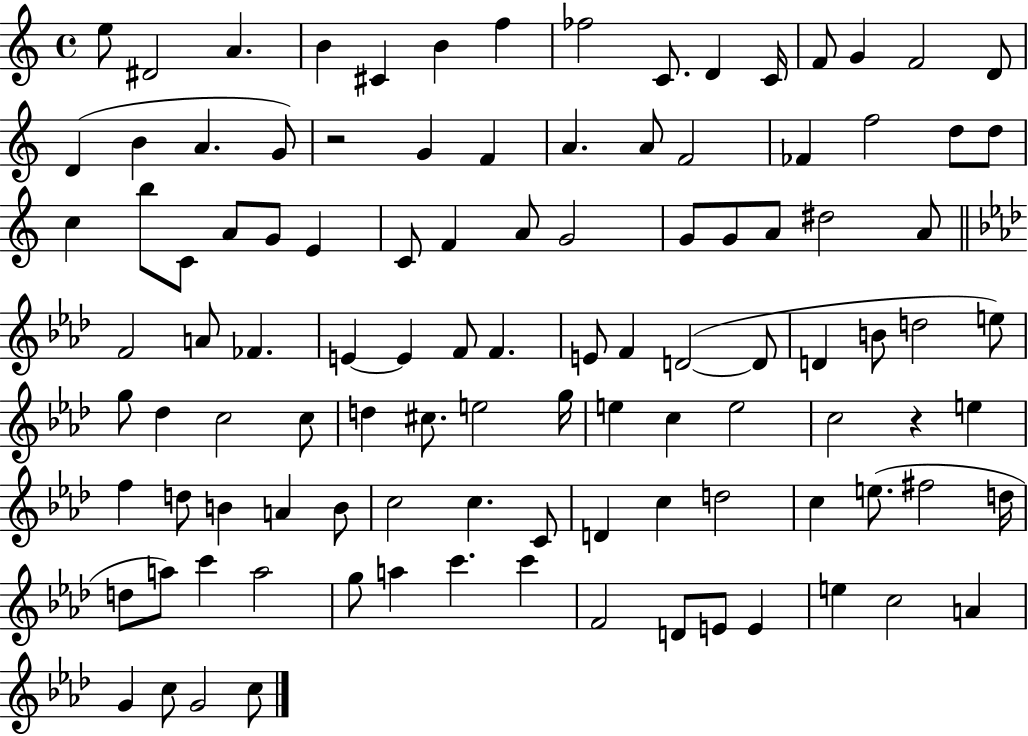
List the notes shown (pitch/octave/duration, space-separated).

E5/e D#4/h A4/q. B4/q C#4/q B4/q F5/q Fb5/h C4/e. D4/q C4/s F4/e G4/q F4/h D4/e D4/q B4/q A4/q. G4/e R/h G4/q F4/q A4/q. A4/e F4/h Fb4/q F5/h D5/e D5/e C5/q B5/e C4/e A4/e G4/e E4/q C4/e F4/q A4/e G4/h G4/e G4/e A4/e D#5/h A4/e F4/h A4/e Fb4/q. E4/q E4/q F4/e F4/q. E4/e F4/q D4/h D4/e D4/q B4/e D5/h E5/e G5/e Db5/q C5/h C5/e D5/q C#5/e. E5/h G5/s E5/q C5/q E5/h C5/h R/q E5/q F5/q D5/e B4/q A4/q B4/e C5/h C5/q. C4/e D4/q C5/q D5/h C5/q E5/e. F#5/h D5/s D5/e A5/e C6/q A5/h G5/e A5/q C6/q. C6/q F4/h D4/e E4/e E4/q E5/q C5/h A4/q G4/q C5/e G4/h C5/e